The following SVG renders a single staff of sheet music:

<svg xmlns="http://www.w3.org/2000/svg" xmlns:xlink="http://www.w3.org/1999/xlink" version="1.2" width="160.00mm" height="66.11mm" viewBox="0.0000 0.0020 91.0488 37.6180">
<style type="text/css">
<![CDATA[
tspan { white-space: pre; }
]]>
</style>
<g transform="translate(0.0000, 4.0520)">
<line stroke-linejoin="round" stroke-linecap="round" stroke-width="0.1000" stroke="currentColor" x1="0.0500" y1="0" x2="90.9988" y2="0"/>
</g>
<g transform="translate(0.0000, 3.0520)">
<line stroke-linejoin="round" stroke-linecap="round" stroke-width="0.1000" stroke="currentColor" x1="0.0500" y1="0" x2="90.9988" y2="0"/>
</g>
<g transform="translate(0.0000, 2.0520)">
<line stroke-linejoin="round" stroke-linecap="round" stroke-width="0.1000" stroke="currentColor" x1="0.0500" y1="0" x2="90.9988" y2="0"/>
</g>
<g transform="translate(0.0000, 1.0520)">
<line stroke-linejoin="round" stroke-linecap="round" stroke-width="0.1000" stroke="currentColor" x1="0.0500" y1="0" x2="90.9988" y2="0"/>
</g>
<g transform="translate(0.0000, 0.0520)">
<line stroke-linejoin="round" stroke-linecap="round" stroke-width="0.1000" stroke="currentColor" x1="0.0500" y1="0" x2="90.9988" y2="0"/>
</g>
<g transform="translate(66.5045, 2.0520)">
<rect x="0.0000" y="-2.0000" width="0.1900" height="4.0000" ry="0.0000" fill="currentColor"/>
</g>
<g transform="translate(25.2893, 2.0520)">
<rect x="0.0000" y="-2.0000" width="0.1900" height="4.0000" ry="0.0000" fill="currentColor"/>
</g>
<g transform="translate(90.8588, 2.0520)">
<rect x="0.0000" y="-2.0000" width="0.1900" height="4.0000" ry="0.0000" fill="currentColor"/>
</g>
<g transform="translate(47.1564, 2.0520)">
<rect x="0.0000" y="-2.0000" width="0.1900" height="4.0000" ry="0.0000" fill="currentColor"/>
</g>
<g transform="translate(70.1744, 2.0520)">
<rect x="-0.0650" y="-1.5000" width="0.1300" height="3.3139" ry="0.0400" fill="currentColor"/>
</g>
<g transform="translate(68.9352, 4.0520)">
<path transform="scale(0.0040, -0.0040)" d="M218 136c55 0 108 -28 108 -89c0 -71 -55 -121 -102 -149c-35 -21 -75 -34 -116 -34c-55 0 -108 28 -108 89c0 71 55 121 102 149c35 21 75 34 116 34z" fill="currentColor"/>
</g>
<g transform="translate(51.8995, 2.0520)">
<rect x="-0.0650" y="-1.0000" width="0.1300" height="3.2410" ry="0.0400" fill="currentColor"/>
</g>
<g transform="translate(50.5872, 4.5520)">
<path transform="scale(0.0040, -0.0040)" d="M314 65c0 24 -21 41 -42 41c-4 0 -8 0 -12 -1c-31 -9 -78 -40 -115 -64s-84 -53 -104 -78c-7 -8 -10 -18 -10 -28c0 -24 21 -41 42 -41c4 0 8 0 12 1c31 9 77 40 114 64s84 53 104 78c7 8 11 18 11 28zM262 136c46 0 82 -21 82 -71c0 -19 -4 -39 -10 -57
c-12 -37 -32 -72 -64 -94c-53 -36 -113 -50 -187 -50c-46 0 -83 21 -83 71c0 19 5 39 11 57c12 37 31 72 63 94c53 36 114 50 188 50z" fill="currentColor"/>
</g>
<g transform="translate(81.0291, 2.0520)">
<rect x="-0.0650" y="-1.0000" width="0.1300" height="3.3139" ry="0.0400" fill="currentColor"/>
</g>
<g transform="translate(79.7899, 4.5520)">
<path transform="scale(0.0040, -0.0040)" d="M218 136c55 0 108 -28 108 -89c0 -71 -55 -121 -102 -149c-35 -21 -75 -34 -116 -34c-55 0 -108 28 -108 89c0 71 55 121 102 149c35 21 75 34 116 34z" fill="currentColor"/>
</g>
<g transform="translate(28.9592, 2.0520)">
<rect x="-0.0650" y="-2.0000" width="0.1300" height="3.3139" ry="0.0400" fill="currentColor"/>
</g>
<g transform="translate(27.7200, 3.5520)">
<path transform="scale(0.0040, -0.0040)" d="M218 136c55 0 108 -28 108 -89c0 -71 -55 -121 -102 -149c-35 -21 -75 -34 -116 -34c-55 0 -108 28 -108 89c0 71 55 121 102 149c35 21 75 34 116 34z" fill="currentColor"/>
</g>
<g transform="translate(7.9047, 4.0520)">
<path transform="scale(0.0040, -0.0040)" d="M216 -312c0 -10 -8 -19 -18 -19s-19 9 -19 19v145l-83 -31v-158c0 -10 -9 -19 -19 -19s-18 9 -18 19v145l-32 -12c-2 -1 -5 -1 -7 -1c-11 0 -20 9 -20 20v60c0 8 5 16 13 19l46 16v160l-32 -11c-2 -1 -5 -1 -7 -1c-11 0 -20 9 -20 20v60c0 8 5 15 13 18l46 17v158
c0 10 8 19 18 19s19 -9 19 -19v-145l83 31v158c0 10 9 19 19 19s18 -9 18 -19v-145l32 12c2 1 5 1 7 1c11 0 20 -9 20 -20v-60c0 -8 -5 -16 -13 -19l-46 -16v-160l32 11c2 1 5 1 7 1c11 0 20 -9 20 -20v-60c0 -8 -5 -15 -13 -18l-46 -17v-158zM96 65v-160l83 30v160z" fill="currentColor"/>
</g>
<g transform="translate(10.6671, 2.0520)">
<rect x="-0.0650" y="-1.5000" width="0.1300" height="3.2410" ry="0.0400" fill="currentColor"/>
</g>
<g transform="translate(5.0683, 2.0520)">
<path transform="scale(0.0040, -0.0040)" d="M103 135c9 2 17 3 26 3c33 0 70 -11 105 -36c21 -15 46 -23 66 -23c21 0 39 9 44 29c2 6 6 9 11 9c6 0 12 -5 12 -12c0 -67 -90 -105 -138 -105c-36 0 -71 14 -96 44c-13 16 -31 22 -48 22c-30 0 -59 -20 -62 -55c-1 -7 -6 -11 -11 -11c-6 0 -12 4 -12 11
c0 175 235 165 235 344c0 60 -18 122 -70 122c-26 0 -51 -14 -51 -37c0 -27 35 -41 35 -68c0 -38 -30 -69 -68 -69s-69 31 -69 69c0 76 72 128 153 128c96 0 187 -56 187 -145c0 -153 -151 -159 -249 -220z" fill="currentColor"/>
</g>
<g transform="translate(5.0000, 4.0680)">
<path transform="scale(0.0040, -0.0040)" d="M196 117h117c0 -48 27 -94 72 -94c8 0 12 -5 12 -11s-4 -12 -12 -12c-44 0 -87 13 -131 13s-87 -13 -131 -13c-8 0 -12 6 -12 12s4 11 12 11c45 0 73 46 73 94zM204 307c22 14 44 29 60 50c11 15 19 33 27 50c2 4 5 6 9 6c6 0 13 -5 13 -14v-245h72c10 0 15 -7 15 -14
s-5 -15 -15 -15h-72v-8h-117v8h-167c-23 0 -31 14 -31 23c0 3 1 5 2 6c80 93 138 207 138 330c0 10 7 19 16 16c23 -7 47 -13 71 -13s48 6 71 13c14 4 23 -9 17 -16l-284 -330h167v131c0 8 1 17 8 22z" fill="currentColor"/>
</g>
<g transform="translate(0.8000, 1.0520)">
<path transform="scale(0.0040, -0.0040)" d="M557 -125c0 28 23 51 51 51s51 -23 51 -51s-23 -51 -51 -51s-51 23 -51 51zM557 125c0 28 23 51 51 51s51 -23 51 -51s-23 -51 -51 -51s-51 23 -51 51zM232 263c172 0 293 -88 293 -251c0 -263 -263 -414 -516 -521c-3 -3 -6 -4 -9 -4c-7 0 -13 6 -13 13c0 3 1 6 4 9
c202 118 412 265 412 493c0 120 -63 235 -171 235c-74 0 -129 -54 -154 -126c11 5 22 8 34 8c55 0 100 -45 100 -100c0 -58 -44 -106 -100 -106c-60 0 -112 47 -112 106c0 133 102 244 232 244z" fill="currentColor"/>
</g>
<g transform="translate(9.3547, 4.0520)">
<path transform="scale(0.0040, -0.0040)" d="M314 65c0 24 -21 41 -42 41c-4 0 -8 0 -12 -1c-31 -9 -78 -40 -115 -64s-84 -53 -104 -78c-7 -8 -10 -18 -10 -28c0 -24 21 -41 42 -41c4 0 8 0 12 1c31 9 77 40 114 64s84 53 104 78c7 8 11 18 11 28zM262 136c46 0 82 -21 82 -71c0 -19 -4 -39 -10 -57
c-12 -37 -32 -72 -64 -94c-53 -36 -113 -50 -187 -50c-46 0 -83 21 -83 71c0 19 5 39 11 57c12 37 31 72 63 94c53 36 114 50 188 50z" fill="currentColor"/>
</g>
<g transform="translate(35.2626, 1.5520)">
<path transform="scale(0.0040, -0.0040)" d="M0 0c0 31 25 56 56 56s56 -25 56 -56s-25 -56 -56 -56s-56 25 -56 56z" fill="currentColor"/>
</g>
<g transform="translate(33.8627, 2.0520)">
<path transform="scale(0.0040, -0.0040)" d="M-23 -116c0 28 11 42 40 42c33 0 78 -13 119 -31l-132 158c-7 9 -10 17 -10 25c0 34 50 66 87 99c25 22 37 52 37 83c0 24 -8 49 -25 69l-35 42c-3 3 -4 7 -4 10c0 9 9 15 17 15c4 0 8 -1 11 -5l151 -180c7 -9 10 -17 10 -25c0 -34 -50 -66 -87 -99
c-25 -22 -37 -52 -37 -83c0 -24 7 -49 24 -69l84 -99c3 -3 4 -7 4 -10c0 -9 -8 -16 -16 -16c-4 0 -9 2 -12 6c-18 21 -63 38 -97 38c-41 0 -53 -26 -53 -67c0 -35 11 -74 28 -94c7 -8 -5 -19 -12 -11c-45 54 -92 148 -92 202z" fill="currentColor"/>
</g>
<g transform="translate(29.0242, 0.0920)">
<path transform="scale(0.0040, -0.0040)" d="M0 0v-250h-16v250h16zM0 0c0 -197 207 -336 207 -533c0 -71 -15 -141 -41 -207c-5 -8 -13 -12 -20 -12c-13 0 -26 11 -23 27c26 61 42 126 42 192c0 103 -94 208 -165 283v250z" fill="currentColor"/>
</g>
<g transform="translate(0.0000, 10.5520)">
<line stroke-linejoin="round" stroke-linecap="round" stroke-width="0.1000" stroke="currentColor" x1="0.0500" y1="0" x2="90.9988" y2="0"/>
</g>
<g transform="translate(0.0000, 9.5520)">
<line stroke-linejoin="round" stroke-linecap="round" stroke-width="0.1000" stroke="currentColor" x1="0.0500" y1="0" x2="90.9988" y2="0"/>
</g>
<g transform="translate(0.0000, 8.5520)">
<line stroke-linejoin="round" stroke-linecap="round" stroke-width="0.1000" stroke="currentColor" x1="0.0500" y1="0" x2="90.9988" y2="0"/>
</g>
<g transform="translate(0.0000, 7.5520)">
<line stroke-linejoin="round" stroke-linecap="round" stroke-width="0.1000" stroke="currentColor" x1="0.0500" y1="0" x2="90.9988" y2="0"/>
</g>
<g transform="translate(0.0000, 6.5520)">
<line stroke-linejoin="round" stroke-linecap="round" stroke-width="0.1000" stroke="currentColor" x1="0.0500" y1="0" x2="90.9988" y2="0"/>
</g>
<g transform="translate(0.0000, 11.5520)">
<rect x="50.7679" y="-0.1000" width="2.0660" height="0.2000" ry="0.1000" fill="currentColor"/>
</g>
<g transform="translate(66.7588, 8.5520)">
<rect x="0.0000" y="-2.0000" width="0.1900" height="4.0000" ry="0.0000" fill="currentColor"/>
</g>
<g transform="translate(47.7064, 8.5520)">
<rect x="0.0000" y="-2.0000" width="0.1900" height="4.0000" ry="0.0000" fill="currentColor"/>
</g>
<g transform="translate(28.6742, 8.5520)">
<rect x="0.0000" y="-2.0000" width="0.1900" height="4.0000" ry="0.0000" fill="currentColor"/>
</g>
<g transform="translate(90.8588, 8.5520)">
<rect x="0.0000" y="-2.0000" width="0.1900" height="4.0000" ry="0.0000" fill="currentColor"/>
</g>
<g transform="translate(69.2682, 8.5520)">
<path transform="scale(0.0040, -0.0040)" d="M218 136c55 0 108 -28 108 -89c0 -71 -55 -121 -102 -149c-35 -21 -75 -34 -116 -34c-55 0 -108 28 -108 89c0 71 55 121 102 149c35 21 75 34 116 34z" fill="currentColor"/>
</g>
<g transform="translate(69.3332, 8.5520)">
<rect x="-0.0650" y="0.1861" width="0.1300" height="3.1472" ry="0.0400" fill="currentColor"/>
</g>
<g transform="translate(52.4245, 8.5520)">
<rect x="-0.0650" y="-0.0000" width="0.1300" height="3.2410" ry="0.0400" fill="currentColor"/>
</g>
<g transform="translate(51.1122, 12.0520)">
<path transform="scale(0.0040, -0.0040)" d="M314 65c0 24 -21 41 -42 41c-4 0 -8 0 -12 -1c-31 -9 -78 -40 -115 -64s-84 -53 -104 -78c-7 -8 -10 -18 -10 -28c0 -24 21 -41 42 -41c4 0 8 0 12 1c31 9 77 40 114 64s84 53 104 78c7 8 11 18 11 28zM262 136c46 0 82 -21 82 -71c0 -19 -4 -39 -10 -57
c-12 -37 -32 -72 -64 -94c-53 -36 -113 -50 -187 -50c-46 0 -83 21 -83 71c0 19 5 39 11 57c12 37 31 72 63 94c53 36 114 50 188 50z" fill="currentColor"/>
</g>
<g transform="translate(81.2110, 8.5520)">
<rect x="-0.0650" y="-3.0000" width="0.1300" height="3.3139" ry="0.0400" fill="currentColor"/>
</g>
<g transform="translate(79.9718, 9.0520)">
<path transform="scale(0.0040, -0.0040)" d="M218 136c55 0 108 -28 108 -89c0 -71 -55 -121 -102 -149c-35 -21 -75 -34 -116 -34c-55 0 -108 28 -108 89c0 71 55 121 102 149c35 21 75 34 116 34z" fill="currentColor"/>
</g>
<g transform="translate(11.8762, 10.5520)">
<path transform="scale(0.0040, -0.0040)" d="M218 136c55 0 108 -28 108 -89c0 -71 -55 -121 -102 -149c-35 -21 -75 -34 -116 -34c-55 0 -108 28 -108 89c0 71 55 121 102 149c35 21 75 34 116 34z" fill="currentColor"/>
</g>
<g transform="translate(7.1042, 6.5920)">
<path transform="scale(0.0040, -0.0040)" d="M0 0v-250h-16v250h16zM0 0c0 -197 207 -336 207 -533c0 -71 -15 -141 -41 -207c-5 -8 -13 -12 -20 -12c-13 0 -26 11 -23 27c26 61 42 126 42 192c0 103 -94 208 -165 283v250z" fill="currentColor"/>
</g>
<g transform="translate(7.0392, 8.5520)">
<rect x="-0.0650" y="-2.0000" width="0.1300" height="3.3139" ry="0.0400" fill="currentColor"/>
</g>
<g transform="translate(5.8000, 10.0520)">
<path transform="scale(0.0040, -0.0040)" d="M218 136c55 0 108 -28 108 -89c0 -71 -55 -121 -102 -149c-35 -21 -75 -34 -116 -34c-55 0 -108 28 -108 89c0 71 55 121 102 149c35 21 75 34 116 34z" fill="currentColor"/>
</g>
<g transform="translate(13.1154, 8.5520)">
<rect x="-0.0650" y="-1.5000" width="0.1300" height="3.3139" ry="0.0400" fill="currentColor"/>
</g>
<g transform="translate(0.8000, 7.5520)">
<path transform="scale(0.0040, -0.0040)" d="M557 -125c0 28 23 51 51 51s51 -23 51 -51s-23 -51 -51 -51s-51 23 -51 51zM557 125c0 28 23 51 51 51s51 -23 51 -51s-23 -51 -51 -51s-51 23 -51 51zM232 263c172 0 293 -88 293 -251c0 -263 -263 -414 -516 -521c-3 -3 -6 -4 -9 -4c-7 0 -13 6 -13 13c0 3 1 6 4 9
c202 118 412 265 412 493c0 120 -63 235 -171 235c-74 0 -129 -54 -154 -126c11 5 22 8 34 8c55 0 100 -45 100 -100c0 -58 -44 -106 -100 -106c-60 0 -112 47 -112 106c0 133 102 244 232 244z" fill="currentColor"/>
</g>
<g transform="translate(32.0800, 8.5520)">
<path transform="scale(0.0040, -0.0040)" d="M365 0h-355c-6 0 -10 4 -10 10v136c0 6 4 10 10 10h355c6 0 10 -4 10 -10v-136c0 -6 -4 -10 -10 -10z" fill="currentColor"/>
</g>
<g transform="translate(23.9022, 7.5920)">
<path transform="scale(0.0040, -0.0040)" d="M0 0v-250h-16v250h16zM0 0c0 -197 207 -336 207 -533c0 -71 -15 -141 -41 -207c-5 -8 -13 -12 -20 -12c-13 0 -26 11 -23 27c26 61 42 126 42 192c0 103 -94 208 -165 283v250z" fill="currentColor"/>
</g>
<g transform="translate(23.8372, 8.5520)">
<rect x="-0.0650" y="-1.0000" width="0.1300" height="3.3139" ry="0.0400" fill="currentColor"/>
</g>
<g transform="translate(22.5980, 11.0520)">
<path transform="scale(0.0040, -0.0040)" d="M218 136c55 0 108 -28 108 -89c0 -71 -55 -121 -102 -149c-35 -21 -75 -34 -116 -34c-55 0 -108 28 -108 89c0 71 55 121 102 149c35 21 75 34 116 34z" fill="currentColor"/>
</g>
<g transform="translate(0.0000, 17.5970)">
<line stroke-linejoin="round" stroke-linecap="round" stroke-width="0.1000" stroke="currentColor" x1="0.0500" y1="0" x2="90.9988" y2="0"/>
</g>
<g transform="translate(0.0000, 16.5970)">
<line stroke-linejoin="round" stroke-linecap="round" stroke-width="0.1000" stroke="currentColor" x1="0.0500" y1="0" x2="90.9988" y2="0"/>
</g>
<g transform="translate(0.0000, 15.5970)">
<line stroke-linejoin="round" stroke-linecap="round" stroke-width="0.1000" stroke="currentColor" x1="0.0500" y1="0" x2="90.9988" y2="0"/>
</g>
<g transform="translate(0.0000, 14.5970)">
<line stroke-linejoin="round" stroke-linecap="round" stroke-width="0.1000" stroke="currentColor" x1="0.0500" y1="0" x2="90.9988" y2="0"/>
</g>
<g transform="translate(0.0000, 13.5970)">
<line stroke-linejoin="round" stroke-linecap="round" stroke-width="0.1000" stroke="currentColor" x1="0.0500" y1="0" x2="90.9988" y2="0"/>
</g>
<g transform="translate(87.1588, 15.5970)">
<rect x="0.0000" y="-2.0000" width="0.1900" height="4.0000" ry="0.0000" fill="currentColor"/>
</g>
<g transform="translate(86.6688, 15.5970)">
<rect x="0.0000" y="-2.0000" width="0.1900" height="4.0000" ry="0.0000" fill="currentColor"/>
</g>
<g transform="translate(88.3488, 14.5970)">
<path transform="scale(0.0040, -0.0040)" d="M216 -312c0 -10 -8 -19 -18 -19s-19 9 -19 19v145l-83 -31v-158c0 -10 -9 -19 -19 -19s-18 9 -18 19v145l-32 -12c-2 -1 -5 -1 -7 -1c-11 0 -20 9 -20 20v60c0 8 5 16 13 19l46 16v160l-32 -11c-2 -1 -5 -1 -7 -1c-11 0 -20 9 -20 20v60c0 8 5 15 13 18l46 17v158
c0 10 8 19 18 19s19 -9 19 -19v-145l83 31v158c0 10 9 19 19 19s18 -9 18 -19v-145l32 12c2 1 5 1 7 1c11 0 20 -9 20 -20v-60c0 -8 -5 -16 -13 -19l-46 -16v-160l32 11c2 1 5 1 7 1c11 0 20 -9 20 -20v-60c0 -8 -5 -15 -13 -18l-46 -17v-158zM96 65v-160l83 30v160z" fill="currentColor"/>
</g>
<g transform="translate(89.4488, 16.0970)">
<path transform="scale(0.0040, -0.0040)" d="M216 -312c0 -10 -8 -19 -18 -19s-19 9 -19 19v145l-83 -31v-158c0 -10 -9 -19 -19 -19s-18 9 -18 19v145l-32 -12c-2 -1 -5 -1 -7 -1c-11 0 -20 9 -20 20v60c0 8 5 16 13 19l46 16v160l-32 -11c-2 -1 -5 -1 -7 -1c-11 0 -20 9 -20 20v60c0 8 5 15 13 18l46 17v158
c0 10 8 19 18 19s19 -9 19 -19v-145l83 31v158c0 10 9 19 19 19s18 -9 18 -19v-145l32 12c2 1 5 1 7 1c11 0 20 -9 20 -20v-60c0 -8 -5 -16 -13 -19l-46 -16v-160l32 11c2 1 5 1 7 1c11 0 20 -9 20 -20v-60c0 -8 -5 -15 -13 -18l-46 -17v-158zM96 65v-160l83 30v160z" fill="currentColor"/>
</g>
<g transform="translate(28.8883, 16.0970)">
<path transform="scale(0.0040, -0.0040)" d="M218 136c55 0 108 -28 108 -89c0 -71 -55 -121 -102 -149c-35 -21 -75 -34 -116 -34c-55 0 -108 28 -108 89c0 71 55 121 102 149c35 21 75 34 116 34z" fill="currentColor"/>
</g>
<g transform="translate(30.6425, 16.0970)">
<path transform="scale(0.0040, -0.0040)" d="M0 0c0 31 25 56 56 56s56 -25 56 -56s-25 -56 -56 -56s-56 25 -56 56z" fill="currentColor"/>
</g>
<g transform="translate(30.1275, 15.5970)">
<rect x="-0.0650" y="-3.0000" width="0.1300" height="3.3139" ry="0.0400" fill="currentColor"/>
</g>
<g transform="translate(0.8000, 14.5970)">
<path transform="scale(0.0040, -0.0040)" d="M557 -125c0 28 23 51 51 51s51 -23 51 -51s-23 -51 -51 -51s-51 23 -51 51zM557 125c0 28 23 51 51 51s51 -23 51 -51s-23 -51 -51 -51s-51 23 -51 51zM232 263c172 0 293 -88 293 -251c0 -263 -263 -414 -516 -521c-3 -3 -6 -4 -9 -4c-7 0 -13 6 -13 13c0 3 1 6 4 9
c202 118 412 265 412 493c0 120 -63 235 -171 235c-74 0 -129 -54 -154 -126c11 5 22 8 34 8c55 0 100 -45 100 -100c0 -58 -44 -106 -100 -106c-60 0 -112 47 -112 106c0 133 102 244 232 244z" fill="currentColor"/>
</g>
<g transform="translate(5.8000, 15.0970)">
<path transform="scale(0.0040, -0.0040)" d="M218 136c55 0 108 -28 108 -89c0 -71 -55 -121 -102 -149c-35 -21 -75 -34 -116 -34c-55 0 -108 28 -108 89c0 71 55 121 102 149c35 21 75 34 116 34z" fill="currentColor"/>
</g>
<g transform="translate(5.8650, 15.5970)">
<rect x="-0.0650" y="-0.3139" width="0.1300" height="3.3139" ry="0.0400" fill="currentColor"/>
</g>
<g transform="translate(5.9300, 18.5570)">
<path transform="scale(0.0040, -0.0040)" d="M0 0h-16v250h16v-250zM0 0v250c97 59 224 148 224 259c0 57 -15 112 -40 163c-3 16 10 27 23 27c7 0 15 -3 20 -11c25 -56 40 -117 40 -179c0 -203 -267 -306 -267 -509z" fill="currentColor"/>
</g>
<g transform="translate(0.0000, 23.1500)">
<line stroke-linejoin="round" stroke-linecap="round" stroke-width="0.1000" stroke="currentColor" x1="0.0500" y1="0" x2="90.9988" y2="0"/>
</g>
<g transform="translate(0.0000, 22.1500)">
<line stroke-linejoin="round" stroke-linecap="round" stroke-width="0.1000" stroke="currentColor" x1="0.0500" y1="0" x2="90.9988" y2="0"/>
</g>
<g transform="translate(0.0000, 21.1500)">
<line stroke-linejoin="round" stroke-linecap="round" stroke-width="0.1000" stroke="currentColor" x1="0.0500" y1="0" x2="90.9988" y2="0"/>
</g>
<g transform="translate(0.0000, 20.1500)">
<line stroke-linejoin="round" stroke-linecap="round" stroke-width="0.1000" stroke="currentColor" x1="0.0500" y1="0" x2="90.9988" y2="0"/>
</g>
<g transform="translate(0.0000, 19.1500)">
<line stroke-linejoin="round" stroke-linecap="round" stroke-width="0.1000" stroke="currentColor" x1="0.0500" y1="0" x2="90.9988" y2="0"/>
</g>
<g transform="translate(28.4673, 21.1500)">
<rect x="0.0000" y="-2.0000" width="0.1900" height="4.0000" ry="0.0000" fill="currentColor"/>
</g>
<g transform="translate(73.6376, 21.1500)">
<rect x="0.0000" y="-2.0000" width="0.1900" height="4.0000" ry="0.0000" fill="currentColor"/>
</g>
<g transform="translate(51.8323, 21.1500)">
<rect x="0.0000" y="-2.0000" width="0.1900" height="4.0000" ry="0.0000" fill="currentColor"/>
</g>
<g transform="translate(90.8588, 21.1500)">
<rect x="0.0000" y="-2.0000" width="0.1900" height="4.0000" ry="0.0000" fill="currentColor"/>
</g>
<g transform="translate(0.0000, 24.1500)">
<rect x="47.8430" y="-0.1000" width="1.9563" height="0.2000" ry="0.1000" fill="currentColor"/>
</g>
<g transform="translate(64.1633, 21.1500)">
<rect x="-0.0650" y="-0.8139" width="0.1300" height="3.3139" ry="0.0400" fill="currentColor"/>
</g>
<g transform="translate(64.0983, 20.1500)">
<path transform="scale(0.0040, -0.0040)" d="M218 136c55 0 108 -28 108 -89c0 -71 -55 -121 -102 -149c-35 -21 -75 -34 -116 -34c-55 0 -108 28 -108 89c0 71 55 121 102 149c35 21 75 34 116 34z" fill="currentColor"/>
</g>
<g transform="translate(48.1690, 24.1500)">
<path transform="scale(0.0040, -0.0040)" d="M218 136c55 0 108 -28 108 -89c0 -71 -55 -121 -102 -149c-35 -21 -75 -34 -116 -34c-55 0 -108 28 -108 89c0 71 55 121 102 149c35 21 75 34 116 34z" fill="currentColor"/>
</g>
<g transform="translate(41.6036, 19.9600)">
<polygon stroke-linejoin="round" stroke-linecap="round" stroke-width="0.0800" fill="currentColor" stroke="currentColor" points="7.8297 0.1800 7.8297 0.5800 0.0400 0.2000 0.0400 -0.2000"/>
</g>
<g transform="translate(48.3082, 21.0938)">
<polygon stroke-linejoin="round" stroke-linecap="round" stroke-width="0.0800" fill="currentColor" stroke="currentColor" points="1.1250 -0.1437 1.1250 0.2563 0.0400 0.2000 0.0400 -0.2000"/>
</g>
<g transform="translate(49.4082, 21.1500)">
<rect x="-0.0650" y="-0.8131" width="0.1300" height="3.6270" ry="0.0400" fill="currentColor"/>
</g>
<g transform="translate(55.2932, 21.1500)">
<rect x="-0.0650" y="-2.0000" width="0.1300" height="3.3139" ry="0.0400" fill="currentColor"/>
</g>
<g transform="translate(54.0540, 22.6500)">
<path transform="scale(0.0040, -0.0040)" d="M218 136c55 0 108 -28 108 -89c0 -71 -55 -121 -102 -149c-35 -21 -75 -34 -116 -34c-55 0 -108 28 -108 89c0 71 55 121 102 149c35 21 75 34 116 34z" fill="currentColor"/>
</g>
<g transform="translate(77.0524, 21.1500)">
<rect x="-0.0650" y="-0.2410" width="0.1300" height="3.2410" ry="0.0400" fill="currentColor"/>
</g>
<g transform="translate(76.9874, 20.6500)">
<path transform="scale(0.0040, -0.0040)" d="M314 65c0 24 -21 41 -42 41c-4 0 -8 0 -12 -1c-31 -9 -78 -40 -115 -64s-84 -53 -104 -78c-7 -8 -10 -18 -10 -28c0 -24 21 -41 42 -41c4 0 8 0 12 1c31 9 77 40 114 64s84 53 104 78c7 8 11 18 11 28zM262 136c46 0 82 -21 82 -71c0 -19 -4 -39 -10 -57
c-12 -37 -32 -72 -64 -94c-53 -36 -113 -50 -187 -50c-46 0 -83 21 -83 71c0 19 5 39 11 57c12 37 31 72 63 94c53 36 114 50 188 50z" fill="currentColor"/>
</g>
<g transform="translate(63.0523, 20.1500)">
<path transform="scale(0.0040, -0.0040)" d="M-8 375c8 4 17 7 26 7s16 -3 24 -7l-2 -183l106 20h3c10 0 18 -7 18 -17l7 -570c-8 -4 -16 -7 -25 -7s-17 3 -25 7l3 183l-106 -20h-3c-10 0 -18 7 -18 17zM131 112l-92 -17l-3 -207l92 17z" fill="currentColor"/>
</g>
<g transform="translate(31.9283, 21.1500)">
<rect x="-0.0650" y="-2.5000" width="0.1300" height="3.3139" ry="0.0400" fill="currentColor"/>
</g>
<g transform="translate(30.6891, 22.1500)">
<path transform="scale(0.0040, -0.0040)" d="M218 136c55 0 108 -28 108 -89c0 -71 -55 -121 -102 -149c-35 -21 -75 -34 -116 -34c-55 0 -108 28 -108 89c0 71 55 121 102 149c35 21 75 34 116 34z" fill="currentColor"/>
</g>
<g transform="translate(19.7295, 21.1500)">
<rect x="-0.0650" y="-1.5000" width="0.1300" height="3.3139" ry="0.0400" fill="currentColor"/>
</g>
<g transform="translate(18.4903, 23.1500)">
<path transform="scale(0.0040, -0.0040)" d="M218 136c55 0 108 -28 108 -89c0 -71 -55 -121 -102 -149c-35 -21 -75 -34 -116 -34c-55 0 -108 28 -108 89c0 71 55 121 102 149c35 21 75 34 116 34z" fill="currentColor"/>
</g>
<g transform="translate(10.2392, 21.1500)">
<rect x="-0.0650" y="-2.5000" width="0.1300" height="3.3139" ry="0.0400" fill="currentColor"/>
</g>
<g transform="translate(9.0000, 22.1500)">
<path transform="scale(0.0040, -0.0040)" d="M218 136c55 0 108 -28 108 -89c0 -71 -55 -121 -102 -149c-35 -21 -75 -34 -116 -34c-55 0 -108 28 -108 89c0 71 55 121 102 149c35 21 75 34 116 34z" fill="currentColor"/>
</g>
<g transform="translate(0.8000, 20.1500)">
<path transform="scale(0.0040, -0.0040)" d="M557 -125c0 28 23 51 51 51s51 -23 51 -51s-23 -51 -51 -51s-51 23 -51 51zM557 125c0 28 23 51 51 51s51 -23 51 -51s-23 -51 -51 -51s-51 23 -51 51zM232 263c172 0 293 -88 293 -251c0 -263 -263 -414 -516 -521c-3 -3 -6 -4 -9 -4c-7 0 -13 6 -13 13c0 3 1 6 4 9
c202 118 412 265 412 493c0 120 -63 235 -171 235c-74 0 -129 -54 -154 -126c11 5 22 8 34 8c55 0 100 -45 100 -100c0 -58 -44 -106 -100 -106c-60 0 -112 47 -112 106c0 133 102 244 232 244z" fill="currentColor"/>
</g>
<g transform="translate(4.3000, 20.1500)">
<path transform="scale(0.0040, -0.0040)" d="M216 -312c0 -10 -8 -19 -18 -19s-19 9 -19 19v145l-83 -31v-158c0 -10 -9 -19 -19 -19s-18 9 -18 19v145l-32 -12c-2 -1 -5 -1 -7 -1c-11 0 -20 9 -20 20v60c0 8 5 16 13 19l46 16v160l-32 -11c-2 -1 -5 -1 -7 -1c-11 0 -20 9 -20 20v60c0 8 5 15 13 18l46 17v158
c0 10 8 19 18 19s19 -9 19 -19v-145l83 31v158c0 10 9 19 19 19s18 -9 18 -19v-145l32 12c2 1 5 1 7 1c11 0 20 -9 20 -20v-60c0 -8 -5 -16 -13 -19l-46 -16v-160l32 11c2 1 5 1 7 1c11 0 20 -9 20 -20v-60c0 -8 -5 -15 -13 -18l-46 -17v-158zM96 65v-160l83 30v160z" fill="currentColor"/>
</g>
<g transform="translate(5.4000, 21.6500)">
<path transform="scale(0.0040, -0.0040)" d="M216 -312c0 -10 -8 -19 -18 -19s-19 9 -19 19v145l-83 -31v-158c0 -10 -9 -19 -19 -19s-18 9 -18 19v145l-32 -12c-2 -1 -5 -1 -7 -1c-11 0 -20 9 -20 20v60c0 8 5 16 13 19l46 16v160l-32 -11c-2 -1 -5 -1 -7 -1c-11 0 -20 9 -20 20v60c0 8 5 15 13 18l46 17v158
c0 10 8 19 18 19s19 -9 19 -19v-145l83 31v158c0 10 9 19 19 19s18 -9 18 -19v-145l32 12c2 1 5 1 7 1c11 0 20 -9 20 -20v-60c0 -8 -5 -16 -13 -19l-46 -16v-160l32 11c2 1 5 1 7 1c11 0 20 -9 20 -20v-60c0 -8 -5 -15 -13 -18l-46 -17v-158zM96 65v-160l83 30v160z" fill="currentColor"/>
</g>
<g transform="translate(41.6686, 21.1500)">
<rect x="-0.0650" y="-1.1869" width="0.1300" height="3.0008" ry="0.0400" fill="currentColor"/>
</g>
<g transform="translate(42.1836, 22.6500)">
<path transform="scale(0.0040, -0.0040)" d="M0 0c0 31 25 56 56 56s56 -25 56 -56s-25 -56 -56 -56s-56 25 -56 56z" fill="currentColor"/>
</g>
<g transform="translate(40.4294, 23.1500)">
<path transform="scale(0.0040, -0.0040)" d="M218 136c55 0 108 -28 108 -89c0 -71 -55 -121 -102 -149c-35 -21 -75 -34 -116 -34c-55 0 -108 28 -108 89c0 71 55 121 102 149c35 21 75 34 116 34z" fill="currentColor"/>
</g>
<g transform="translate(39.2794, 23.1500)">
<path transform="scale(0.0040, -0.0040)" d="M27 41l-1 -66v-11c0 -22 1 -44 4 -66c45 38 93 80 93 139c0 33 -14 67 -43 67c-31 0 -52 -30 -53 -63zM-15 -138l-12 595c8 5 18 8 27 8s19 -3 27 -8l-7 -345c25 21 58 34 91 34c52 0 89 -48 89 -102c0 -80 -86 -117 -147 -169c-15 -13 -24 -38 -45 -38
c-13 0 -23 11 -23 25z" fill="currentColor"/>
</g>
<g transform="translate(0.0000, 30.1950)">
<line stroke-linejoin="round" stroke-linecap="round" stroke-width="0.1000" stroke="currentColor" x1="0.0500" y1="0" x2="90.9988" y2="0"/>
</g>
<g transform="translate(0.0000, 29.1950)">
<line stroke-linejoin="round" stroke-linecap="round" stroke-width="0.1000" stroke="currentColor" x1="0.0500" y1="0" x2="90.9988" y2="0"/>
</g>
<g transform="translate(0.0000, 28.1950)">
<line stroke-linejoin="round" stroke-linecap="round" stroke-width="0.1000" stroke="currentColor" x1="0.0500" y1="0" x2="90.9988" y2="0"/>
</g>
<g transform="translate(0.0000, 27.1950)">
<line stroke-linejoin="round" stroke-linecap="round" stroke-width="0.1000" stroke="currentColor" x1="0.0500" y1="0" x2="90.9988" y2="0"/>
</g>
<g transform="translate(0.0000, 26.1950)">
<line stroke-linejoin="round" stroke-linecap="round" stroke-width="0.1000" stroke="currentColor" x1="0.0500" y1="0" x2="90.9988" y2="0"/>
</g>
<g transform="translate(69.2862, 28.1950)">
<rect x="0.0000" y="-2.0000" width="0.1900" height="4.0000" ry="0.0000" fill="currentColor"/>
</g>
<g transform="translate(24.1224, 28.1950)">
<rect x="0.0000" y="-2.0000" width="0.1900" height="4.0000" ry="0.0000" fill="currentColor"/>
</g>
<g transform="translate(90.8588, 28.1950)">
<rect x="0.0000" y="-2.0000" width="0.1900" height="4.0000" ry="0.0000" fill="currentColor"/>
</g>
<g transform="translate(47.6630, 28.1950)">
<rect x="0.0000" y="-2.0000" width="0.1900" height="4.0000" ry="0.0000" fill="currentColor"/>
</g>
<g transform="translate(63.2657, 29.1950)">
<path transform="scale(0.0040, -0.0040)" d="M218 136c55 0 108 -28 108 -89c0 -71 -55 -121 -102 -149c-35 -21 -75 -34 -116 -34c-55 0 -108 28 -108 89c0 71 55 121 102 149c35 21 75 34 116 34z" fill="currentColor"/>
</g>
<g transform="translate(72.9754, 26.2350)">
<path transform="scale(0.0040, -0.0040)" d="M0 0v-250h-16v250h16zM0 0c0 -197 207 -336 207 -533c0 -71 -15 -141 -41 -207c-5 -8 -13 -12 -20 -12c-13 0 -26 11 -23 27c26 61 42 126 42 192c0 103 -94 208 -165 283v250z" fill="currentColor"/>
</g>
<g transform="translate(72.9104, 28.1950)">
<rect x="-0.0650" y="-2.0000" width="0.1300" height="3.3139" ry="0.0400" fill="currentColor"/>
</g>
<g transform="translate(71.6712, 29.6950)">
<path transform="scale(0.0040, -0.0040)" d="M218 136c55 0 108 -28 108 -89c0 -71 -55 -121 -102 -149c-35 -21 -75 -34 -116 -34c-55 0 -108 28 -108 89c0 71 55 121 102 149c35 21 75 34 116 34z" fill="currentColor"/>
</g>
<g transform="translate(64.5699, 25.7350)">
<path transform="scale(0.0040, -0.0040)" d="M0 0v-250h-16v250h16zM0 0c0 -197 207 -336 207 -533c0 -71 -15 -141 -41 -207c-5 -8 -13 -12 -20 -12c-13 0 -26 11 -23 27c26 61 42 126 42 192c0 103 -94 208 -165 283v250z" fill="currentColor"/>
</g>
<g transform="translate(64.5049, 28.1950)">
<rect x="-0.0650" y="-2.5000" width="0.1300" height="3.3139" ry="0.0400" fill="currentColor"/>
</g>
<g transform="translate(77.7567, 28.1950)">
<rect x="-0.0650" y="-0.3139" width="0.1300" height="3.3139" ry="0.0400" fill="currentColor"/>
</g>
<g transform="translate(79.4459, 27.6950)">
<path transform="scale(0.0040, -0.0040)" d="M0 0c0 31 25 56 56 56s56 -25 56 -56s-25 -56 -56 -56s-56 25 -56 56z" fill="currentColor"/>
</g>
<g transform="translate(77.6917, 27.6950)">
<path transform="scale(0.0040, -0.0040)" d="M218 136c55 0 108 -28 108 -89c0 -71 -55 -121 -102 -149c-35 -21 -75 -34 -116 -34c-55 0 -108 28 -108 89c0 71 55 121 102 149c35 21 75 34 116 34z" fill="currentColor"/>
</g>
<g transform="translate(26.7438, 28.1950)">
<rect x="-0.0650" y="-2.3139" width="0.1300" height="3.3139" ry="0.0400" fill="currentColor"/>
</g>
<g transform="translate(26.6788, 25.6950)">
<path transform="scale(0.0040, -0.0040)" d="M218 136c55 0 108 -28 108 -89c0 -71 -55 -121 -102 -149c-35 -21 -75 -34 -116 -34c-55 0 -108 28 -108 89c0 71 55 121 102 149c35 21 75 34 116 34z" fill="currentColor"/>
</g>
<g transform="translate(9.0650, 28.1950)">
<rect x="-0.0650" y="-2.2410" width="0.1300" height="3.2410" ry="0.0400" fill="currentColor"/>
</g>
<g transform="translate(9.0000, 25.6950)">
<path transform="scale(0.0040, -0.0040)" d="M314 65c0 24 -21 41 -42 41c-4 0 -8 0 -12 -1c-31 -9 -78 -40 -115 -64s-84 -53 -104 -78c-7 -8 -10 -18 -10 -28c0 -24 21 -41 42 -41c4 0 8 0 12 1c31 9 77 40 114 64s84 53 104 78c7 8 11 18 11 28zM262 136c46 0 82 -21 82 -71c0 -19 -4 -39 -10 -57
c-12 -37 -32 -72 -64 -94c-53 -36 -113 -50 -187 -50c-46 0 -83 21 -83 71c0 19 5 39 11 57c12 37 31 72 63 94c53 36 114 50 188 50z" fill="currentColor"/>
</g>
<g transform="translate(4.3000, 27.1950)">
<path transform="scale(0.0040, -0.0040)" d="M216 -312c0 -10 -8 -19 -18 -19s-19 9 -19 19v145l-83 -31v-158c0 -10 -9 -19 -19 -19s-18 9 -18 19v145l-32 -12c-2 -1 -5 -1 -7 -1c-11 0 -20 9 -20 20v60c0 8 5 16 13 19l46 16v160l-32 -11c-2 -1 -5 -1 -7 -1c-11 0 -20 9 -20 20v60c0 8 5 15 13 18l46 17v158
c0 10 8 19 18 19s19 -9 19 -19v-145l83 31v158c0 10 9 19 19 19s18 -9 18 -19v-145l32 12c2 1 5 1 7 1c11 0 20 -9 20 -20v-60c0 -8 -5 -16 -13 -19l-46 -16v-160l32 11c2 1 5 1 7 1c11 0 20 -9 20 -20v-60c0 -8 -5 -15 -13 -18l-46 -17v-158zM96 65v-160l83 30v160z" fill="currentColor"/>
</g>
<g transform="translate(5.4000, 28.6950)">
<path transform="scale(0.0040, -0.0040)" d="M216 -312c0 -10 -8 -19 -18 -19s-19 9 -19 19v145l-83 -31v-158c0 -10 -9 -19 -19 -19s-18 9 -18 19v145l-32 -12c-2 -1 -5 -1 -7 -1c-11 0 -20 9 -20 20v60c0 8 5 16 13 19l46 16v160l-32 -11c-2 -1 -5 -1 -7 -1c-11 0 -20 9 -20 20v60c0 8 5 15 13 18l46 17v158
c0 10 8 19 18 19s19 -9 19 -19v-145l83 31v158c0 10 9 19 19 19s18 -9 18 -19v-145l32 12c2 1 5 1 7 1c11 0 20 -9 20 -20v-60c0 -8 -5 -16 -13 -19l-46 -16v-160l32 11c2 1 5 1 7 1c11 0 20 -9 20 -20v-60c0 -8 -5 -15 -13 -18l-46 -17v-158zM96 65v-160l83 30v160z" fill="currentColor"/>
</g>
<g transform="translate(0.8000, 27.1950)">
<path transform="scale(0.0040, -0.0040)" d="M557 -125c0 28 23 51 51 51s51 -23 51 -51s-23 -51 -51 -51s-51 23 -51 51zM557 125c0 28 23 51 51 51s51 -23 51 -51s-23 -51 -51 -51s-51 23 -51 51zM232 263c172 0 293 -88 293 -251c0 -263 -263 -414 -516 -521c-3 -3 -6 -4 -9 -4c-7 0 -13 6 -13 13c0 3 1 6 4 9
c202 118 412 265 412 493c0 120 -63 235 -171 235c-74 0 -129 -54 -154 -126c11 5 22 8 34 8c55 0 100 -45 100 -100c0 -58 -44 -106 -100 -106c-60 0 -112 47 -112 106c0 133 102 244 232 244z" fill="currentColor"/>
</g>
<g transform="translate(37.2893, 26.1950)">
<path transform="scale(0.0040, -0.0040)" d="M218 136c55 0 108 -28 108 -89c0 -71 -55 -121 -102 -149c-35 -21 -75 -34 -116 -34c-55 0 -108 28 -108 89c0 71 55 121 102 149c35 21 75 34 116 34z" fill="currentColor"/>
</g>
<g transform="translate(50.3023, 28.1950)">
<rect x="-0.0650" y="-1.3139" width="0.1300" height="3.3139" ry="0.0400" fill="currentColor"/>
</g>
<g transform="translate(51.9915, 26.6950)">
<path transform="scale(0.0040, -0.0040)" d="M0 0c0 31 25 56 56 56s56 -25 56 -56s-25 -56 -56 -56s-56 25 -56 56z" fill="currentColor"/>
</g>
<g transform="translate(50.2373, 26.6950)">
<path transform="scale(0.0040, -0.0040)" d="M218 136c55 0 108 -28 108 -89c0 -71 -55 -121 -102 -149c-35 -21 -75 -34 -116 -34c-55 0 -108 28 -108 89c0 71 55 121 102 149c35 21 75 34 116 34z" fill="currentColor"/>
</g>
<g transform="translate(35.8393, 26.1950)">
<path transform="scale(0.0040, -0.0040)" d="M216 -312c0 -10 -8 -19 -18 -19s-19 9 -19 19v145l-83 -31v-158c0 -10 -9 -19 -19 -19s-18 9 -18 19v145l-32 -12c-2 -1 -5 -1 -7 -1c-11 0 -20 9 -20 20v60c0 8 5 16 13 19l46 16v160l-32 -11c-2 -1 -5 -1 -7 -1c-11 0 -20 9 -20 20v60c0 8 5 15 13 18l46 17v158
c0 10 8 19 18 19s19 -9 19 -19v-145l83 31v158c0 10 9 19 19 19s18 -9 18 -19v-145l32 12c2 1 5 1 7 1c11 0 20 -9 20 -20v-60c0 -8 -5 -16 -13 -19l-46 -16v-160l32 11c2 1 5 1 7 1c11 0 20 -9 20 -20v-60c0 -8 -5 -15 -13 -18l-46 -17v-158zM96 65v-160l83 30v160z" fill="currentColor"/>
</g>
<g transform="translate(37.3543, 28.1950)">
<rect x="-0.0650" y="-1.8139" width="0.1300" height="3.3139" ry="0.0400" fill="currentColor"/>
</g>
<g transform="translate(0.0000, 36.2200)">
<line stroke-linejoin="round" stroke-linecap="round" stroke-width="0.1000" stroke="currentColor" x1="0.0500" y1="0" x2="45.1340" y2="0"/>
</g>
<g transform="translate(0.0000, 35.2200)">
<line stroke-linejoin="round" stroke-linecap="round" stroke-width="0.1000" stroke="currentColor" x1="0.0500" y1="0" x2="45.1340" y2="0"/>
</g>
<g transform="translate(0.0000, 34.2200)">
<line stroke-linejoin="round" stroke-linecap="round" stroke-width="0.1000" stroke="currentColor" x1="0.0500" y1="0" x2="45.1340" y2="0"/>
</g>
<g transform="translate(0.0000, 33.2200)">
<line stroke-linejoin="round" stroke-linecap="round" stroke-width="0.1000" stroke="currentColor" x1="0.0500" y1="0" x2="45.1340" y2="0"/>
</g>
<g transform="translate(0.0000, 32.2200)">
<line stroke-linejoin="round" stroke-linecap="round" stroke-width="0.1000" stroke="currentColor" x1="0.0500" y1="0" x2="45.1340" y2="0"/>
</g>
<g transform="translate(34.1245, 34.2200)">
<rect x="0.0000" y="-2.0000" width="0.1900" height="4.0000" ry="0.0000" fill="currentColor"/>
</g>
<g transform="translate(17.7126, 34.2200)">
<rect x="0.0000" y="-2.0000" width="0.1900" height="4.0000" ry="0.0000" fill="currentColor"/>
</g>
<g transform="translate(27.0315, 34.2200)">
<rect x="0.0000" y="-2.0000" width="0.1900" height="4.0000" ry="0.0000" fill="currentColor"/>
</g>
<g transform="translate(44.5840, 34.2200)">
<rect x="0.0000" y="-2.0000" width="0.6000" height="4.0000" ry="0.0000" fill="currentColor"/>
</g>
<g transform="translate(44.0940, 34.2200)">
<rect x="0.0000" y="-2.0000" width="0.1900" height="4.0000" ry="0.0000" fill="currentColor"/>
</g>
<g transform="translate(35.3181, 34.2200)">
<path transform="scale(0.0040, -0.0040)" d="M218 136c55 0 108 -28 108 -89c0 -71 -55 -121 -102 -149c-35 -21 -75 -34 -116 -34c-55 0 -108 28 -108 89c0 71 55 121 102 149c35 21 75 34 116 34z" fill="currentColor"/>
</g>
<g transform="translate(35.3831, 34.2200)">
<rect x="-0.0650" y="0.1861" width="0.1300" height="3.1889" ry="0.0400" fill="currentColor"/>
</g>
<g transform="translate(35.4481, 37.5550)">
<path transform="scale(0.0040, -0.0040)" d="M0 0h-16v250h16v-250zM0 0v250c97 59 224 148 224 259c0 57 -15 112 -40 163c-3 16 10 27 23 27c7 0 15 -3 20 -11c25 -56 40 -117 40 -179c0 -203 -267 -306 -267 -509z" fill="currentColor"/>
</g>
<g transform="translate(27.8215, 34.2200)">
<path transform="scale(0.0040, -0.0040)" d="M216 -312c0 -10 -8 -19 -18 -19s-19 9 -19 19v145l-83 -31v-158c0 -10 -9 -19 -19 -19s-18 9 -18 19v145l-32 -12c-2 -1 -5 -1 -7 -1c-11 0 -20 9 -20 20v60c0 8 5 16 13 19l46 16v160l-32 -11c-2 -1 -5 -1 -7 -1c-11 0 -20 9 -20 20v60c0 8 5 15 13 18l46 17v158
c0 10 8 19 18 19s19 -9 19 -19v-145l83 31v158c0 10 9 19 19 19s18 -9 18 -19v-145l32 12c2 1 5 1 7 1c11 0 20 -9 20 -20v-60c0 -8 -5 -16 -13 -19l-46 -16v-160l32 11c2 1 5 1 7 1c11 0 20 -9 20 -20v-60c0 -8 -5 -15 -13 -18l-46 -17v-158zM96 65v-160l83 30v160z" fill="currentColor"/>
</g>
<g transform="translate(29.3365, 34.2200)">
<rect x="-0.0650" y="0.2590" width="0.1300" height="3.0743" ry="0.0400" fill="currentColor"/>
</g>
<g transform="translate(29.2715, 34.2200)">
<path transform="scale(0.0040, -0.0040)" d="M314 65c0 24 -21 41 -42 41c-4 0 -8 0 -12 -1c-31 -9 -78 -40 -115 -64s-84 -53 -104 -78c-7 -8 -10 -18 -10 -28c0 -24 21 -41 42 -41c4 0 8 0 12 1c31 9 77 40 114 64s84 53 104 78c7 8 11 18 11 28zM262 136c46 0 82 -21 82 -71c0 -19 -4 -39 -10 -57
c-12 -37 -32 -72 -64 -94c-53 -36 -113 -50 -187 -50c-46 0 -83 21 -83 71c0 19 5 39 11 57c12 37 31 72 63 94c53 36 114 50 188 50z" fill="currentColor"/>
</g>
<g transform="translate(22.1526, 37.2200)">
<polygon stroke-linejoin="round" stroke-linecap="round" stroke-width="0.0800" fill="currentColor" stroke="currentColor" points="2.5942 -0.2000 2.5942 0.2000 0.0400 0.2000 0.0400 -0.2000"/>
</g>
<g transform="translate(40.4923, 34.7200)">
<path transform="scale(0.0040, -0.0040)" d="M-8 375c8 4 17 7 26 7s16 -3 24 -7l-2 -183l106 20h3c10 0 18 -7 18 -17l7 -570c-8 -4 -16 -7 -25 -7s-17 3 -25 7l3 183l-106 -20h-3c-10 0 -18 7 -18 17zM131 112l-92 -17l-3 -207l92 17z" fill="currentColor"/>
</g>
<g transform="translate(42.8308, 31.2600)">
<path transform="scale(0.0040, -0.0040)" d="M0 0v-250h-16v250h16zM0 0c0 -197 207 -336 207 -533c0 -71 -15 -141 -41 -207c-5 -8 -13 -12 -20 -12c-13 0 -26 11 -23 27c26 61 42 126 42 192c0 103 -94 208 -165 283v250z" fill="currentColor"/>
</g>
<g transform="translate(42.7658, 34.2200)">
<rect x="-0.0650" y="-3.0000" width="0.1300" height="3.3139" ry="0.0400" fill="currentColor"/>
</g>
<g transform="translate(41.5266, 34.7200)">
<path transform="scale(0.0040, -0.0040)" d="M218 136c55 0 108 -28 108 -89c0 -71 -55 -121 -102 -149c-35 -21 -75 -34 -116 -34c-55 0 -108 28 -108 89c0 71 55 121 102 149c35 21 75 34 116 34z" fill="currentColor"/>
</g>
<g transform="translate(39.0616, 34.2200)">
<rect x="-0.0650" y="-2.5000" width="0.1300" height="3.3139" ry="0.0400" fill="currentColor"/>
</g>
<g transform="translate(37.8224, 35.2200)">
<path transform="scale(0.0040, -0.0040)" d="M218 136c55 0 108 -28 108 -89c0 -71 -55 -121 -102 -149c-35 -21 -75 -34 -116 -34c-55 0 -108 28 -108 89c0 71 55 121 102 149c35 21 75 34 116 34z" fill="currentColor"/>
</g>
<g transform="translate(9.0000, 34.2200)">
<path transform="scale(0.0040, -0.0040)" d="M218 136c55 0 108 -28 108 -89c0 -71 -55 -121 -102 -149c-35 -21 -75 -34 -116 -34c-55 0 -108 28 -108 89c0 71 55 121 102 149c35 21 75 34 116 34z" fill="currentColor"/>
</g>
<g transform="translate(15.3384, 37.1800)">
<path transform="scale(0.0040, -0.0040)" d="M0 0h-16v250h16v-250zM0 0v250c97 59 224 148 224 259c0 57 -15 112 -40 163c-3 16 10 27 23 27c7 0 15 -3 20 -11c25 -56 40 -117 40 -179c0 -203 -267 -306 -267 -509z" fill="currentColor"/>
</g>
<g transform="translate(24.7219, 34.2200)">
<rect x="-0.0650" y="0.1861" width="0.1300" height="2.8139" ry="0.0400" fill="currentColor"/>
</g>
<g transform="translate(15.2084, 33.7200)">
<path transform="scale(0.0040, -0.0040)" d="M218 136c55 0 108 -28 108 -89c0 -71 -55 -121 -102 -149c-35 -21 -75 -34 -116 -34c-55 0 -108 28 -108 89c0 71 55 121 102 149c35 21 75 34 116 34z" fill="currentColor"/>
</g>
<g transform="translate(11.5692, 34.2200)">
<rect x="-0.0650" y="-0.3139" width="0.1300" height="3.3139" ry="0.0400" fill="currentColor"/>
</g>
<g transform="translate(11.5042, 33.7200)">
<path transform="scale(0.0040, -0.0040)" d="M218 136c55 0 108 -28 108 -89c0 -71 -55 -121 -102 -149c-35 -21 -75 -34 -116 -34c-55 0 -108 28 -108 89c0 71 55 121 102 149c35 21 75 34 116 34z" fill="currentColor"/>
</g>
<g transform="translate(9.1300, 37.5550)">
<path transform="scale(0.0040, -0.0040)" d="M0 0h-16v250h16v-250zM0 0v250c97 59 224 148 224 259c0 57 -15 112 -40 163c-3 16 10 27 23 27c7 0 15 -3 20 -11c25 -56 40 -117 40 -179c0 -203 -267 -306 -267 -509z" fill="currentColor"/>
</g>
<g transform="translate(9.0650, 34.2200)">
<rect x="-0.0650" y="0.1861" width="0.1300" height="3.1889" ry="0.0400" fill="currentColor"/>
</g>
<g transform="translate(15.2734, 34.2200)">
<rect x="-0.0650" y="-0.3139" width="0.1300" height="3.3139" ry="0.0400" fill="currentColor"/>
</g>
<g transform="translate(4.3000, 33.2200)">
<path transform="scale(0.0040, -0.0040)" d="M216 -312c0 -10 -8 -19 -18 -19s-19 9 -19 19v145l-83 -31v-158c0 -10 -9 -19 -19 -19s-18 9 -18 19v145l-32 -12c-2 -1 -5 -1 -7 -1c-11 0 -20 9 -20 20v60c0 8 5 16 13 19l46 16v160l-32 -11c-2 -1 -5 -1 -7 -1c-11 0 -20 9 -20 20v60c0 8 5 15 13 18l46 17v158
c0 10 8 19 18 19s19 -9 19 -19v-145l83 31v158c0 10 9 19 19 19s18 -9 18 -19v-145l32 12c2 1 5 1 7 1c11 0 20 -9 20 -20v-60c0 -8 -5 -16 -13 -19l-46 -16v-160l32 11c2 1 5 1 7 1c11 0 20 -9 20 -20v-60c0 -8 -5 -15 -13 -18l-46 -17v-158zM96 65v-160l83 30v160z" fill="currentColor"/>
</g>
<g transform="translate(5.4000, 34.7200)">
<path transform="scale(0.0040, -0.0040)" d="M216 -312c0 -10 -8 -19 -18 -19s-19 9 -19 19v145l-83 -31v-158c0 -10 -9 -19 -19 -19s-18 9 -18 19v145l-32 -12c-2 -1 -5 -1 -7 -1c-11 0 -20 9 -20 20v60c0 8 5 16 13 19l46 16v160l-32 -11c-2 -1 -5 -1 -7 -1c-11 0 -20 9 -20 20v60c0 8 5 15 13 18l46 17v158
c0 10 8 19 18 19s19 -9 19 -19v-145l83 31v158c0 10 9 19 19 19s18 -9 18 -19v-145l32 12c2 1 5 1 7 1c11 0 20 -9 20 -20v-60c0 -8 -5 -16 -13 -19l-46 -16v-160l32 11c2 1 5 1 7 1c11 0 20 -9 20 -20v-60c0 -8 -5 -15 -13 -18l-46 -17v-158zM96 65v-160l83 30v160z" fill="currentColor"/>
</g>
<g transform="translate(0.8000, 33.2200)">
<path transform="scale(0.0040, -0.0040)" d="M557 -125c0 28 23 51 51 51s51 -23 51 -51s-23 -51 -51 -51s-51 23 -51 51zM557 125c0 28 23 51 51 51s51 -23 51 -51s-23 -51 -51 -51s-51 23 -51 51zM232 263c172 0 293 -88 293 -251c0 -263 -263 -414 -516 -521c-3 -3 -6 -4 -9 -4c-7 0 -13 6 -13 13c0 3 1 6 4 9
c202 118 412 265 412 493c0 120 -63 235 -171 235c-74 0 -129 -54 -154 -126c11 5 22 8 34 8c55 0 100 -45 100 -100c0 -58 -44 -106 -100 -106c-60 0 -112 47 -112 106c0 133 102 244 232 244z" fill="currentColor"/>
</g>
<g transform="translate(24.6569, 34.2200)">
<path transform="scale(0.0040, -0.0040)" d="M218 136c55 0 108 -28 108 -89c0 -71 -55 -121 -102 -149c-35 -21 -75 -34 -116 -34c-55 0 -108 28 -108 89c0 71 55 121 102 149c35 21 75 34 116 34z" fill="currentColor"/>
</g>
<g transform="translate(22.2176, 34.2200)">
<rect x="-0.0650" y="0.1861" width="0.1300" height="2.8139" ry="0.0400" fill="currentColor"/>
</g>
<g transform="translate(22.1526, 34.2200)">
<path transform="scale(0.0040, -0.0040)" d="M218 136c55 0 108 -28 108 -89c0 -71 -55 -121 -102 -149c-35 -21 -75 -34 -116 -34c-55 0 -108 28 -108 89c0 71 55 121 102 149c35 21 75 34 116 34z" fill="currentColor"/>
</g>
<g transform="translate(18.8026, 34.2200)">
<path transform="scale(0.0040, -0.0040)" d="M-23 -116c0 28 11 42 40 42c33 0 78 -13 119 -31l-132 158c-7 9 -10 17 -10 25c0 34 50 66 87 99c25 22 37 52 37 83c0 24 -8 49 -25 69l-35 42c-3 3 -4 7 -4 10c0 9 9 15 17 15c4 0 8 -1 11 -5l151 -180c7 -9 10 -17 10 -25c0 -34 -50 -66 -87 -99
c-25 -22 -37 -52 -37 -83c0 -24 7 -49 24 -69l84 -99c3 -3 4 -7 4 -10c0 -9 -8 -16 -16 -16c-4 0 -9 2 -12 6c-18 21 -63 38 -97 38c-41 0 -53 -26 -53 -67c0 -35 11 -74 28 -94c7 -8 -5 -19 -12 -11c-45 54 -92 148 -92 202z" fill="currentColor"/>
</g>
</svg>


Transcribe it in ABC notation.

X:1
T:
M:2/4
L:1/8
K:C clef=bass
^G,,4 | A,, z3 | F,,4 | G,,2 F,,2 |
A,, G,,2 F,, | z4 | D,,4 | D,2 C,2 |
E, C,3 ||
K:D clef=bass
B,,2 G,,2 | B,,2 _G,,3/2 E,,/2 | A,,2 =F,2 | E,4 |
B,4 | B,2 ^A,2 | G,3 B,, | A,, E,3 |
D, E,2 E, | z2 D, D, | ^D,4 | D, B,,2 =C, |]